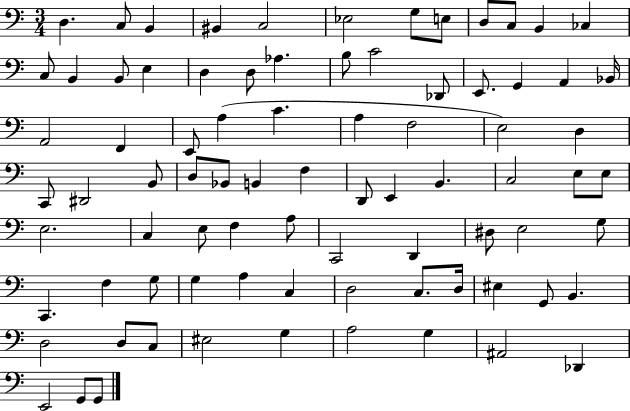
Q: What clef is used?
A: bass